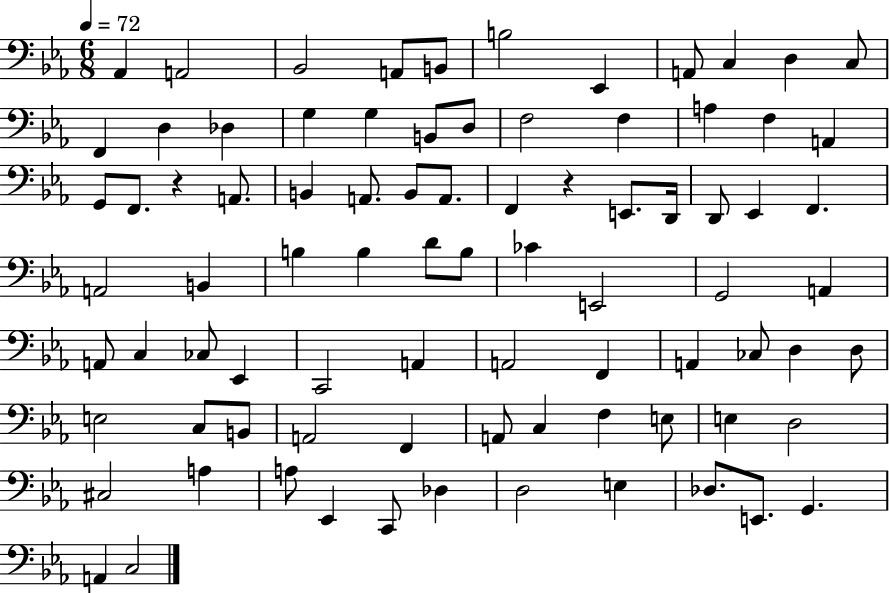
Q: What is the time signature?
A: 6/8